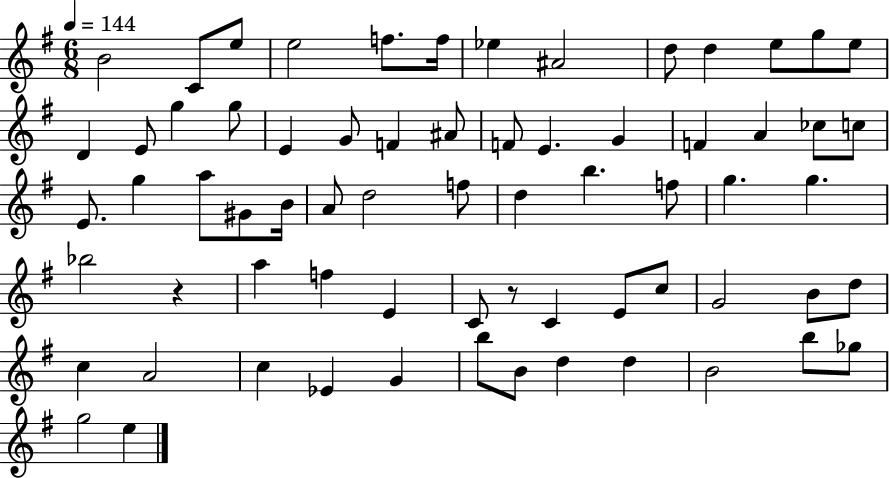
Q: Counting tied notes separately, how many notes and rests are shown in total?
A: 68